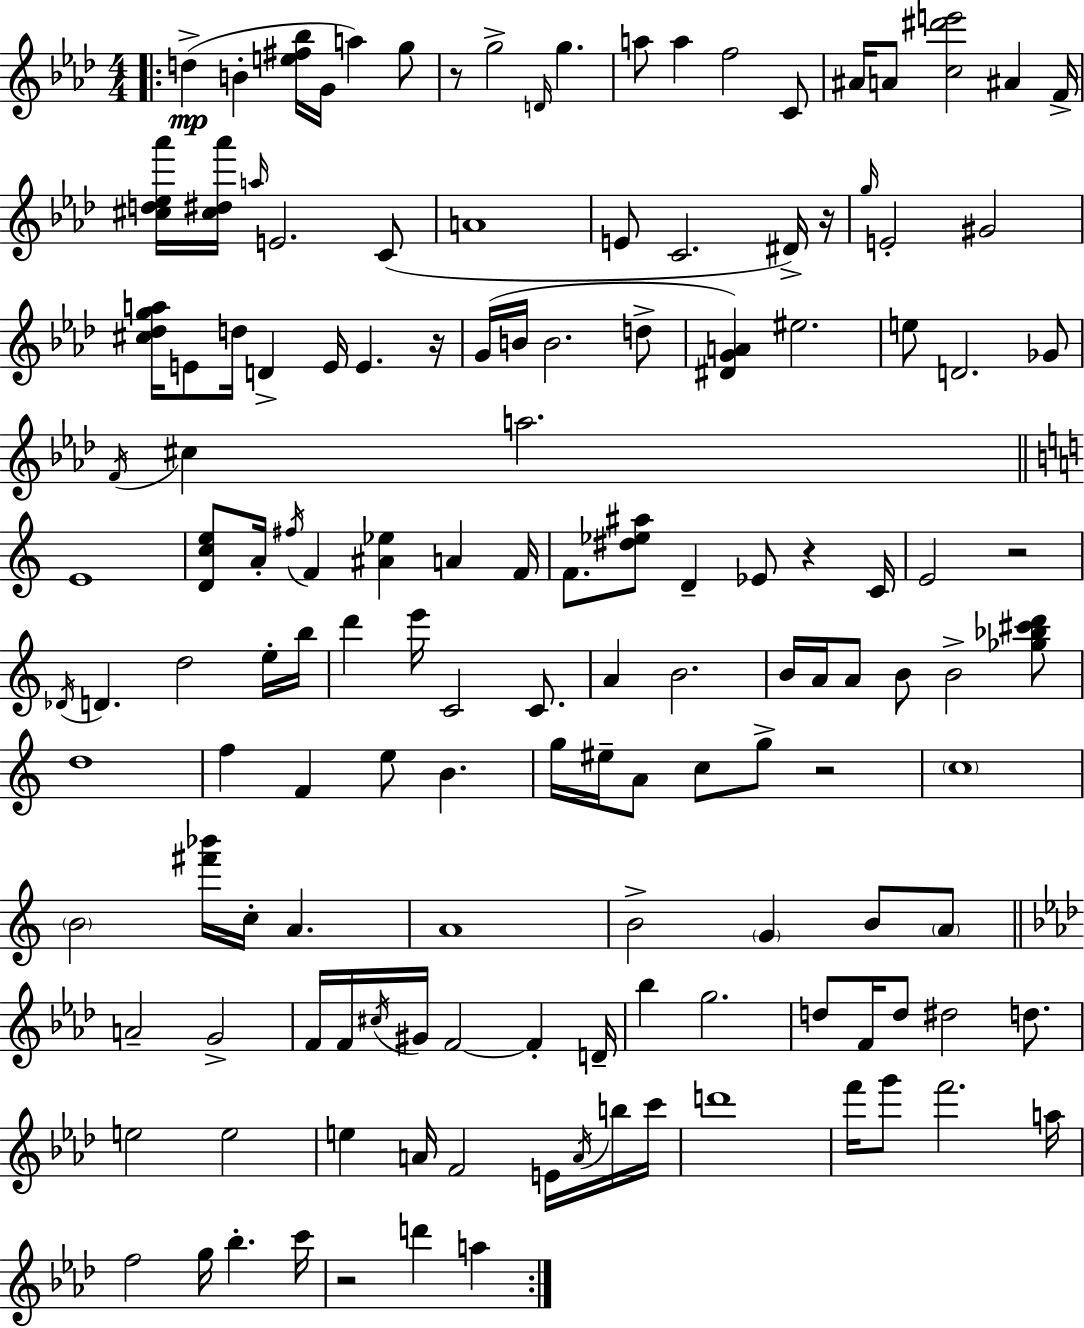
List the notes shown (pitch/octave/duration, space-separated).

D5/q B4/q [E5,F#5,Bb5]/s G4/s A5/q G5/e R/e G5/h {D4/s} G5/q. A5/e A5/q F5/h C4/e A#4/s A4/e [C5,D#6,E6]/h A#4/q F4/s [C#5,D5,Eb5,Ab6]/s [C#5,D#5,Ab6]/s {A5/s} E4/h. C4/e A4/w E4/e C4/h. D#4/s R/s {G5/s} E4/h G#4/h [C#5,Db5,G5,A5]/s E4/e D5/s D4/q E4/s E4/q. R/s G4/s B4/s B4/h. D5/e [D#4,G4,A4]/q E#5/h. E5/e D4/h. Gb4/e {F4/s} C#5/q A5/h. E4/w [D4,C5,E5]/e A4/s {F#5/s} F4/q [A#4,Eb5]/q A4/q F4/s F4/e. [D#5,Eb5,A#5]/e D4/q Eb4/e R/q C4/s E4/h R/h {Db4/s} D4/q. D5/h E5/s B5/s D6/q E6/s C4/h C4/e. A4/q B4/h. B4/s A4/s A4/e B4/e B4/h [Gb5,Bb5,C#6,D6]/e D5/w F5/q F4/q E5/e B4/q. G5/s E#5/s A4/e C5/e G5/e R/h C5/w B4/h [F#6,Bb6]/s C5/s A4/q. A4/w B4/h G4/q B4/e A4/e A4/h G4/h F4/s F4/s {C#5/s} G#4/s F4/h F4/q D4/s Bb5/q G5/h. D5/e F4/s D5/e D#5/h D5/e. E5/h E5/h E5/q A4/s F4/h E4/s {A4/s} B5/s C6/s D6/w F6/s G6/e F6/h. A5/s F5/h G5/s Bb5/q. C6/s R/h D6/q A5/q